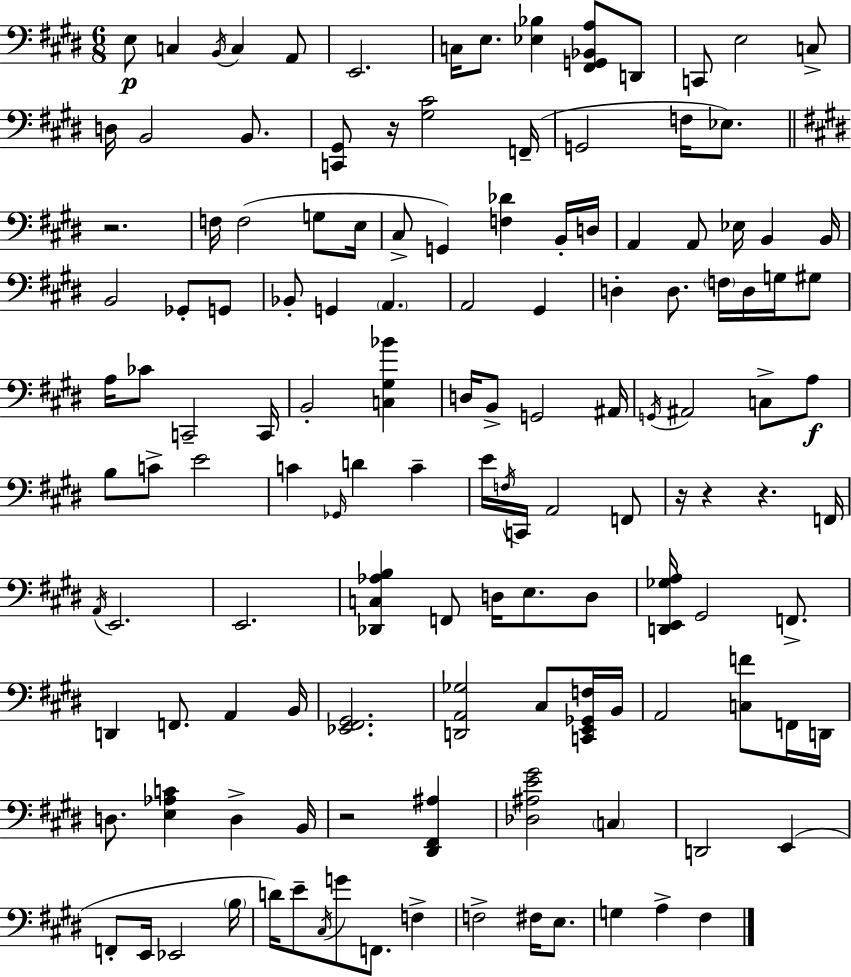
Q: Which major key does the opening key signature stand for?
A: E major